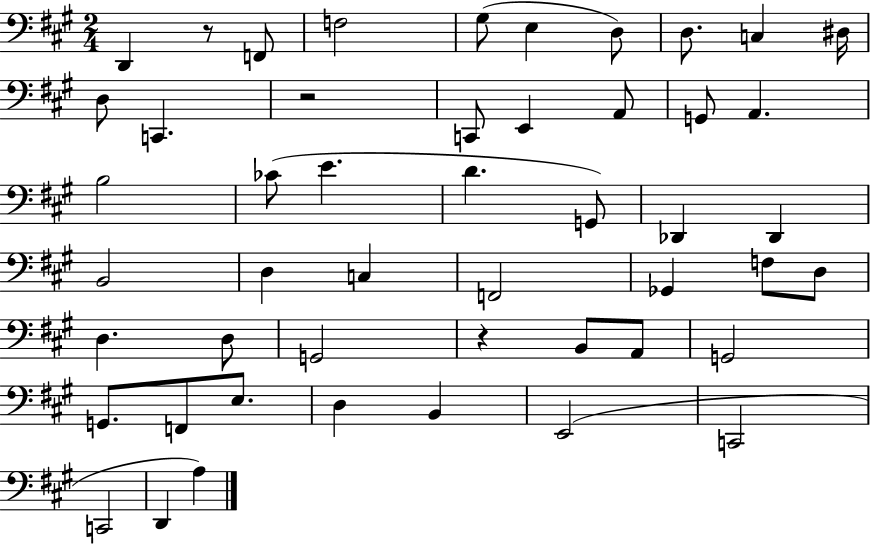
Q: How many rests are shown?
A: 3